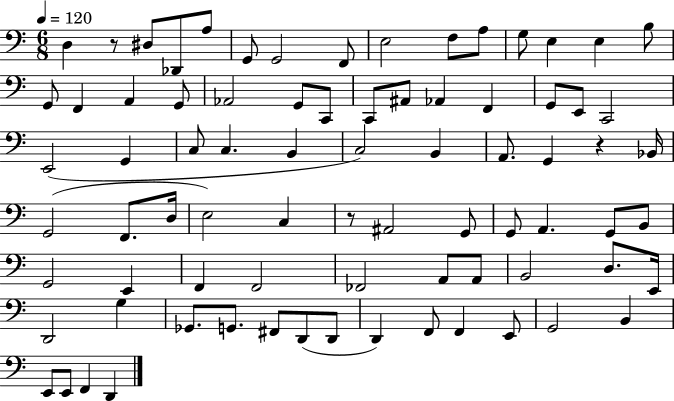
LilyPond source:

{
  \clef bass
  \numericTimeSignature
  \time 6/8
  \key c \major
  \tempo 4 = 120
  d4 r8 dis8 des,8 a8 | g,8 g,2 f,8 | e2 f8 a8 | g8 e4 e4 b8 | \break g,8 f,4 a,4 g,8 | aes,2 g,8 c,8 | c,8 ais,8 aes,4 f,4 | g,8 e,8 c,2 | \break e,2( g,4 | c8 c4. b,4 | c2) b,4 | a,8. g,4 r4 bes,16 | \break g,2( f,8. d16 | e2) c4 | r8 ais,2 g,8 | g,8 a,4. g,8 b,8 | \break g,2 e,4 | f,4 f,2 | fes,2 a,8 a,8 | b,2 d8. e,16 | \break d,2 g4 | ges,8. g,8. fis,8 d,8( d,8 | d,4) f,8 f,4 e,8 | g,2 b,4 | \break e,8 e,8 f,4 d,4 | \bar "|."
}